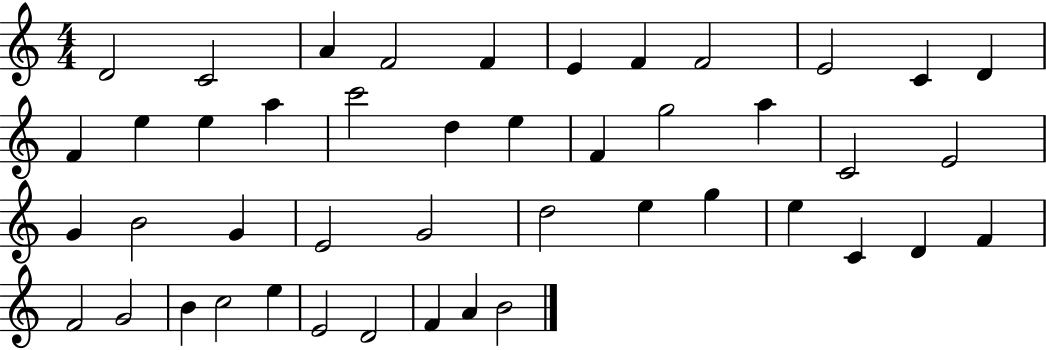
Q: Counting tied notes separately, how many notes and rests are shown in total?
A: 45